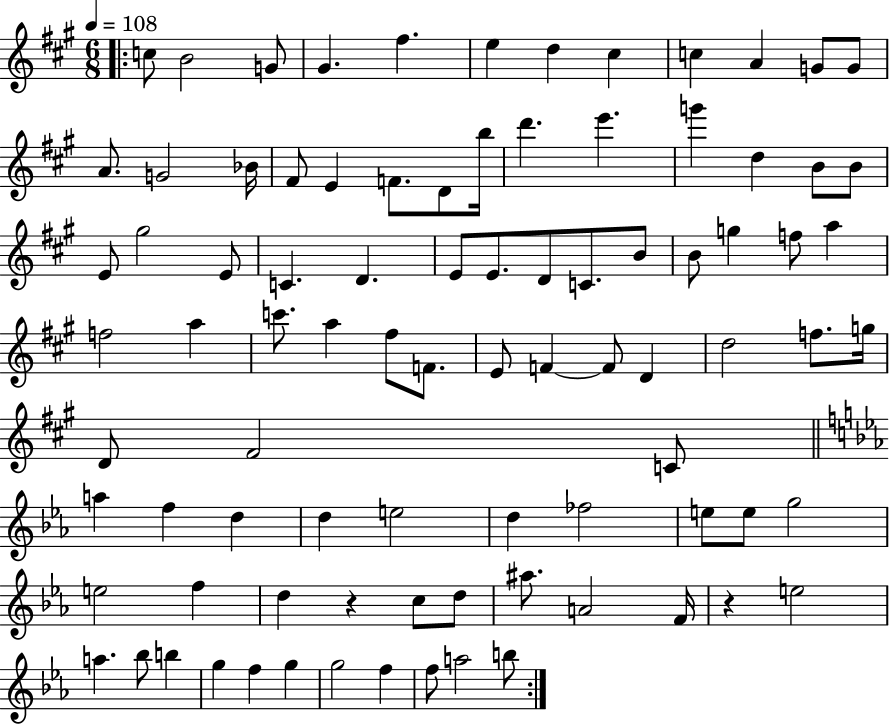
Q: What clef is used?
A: treble